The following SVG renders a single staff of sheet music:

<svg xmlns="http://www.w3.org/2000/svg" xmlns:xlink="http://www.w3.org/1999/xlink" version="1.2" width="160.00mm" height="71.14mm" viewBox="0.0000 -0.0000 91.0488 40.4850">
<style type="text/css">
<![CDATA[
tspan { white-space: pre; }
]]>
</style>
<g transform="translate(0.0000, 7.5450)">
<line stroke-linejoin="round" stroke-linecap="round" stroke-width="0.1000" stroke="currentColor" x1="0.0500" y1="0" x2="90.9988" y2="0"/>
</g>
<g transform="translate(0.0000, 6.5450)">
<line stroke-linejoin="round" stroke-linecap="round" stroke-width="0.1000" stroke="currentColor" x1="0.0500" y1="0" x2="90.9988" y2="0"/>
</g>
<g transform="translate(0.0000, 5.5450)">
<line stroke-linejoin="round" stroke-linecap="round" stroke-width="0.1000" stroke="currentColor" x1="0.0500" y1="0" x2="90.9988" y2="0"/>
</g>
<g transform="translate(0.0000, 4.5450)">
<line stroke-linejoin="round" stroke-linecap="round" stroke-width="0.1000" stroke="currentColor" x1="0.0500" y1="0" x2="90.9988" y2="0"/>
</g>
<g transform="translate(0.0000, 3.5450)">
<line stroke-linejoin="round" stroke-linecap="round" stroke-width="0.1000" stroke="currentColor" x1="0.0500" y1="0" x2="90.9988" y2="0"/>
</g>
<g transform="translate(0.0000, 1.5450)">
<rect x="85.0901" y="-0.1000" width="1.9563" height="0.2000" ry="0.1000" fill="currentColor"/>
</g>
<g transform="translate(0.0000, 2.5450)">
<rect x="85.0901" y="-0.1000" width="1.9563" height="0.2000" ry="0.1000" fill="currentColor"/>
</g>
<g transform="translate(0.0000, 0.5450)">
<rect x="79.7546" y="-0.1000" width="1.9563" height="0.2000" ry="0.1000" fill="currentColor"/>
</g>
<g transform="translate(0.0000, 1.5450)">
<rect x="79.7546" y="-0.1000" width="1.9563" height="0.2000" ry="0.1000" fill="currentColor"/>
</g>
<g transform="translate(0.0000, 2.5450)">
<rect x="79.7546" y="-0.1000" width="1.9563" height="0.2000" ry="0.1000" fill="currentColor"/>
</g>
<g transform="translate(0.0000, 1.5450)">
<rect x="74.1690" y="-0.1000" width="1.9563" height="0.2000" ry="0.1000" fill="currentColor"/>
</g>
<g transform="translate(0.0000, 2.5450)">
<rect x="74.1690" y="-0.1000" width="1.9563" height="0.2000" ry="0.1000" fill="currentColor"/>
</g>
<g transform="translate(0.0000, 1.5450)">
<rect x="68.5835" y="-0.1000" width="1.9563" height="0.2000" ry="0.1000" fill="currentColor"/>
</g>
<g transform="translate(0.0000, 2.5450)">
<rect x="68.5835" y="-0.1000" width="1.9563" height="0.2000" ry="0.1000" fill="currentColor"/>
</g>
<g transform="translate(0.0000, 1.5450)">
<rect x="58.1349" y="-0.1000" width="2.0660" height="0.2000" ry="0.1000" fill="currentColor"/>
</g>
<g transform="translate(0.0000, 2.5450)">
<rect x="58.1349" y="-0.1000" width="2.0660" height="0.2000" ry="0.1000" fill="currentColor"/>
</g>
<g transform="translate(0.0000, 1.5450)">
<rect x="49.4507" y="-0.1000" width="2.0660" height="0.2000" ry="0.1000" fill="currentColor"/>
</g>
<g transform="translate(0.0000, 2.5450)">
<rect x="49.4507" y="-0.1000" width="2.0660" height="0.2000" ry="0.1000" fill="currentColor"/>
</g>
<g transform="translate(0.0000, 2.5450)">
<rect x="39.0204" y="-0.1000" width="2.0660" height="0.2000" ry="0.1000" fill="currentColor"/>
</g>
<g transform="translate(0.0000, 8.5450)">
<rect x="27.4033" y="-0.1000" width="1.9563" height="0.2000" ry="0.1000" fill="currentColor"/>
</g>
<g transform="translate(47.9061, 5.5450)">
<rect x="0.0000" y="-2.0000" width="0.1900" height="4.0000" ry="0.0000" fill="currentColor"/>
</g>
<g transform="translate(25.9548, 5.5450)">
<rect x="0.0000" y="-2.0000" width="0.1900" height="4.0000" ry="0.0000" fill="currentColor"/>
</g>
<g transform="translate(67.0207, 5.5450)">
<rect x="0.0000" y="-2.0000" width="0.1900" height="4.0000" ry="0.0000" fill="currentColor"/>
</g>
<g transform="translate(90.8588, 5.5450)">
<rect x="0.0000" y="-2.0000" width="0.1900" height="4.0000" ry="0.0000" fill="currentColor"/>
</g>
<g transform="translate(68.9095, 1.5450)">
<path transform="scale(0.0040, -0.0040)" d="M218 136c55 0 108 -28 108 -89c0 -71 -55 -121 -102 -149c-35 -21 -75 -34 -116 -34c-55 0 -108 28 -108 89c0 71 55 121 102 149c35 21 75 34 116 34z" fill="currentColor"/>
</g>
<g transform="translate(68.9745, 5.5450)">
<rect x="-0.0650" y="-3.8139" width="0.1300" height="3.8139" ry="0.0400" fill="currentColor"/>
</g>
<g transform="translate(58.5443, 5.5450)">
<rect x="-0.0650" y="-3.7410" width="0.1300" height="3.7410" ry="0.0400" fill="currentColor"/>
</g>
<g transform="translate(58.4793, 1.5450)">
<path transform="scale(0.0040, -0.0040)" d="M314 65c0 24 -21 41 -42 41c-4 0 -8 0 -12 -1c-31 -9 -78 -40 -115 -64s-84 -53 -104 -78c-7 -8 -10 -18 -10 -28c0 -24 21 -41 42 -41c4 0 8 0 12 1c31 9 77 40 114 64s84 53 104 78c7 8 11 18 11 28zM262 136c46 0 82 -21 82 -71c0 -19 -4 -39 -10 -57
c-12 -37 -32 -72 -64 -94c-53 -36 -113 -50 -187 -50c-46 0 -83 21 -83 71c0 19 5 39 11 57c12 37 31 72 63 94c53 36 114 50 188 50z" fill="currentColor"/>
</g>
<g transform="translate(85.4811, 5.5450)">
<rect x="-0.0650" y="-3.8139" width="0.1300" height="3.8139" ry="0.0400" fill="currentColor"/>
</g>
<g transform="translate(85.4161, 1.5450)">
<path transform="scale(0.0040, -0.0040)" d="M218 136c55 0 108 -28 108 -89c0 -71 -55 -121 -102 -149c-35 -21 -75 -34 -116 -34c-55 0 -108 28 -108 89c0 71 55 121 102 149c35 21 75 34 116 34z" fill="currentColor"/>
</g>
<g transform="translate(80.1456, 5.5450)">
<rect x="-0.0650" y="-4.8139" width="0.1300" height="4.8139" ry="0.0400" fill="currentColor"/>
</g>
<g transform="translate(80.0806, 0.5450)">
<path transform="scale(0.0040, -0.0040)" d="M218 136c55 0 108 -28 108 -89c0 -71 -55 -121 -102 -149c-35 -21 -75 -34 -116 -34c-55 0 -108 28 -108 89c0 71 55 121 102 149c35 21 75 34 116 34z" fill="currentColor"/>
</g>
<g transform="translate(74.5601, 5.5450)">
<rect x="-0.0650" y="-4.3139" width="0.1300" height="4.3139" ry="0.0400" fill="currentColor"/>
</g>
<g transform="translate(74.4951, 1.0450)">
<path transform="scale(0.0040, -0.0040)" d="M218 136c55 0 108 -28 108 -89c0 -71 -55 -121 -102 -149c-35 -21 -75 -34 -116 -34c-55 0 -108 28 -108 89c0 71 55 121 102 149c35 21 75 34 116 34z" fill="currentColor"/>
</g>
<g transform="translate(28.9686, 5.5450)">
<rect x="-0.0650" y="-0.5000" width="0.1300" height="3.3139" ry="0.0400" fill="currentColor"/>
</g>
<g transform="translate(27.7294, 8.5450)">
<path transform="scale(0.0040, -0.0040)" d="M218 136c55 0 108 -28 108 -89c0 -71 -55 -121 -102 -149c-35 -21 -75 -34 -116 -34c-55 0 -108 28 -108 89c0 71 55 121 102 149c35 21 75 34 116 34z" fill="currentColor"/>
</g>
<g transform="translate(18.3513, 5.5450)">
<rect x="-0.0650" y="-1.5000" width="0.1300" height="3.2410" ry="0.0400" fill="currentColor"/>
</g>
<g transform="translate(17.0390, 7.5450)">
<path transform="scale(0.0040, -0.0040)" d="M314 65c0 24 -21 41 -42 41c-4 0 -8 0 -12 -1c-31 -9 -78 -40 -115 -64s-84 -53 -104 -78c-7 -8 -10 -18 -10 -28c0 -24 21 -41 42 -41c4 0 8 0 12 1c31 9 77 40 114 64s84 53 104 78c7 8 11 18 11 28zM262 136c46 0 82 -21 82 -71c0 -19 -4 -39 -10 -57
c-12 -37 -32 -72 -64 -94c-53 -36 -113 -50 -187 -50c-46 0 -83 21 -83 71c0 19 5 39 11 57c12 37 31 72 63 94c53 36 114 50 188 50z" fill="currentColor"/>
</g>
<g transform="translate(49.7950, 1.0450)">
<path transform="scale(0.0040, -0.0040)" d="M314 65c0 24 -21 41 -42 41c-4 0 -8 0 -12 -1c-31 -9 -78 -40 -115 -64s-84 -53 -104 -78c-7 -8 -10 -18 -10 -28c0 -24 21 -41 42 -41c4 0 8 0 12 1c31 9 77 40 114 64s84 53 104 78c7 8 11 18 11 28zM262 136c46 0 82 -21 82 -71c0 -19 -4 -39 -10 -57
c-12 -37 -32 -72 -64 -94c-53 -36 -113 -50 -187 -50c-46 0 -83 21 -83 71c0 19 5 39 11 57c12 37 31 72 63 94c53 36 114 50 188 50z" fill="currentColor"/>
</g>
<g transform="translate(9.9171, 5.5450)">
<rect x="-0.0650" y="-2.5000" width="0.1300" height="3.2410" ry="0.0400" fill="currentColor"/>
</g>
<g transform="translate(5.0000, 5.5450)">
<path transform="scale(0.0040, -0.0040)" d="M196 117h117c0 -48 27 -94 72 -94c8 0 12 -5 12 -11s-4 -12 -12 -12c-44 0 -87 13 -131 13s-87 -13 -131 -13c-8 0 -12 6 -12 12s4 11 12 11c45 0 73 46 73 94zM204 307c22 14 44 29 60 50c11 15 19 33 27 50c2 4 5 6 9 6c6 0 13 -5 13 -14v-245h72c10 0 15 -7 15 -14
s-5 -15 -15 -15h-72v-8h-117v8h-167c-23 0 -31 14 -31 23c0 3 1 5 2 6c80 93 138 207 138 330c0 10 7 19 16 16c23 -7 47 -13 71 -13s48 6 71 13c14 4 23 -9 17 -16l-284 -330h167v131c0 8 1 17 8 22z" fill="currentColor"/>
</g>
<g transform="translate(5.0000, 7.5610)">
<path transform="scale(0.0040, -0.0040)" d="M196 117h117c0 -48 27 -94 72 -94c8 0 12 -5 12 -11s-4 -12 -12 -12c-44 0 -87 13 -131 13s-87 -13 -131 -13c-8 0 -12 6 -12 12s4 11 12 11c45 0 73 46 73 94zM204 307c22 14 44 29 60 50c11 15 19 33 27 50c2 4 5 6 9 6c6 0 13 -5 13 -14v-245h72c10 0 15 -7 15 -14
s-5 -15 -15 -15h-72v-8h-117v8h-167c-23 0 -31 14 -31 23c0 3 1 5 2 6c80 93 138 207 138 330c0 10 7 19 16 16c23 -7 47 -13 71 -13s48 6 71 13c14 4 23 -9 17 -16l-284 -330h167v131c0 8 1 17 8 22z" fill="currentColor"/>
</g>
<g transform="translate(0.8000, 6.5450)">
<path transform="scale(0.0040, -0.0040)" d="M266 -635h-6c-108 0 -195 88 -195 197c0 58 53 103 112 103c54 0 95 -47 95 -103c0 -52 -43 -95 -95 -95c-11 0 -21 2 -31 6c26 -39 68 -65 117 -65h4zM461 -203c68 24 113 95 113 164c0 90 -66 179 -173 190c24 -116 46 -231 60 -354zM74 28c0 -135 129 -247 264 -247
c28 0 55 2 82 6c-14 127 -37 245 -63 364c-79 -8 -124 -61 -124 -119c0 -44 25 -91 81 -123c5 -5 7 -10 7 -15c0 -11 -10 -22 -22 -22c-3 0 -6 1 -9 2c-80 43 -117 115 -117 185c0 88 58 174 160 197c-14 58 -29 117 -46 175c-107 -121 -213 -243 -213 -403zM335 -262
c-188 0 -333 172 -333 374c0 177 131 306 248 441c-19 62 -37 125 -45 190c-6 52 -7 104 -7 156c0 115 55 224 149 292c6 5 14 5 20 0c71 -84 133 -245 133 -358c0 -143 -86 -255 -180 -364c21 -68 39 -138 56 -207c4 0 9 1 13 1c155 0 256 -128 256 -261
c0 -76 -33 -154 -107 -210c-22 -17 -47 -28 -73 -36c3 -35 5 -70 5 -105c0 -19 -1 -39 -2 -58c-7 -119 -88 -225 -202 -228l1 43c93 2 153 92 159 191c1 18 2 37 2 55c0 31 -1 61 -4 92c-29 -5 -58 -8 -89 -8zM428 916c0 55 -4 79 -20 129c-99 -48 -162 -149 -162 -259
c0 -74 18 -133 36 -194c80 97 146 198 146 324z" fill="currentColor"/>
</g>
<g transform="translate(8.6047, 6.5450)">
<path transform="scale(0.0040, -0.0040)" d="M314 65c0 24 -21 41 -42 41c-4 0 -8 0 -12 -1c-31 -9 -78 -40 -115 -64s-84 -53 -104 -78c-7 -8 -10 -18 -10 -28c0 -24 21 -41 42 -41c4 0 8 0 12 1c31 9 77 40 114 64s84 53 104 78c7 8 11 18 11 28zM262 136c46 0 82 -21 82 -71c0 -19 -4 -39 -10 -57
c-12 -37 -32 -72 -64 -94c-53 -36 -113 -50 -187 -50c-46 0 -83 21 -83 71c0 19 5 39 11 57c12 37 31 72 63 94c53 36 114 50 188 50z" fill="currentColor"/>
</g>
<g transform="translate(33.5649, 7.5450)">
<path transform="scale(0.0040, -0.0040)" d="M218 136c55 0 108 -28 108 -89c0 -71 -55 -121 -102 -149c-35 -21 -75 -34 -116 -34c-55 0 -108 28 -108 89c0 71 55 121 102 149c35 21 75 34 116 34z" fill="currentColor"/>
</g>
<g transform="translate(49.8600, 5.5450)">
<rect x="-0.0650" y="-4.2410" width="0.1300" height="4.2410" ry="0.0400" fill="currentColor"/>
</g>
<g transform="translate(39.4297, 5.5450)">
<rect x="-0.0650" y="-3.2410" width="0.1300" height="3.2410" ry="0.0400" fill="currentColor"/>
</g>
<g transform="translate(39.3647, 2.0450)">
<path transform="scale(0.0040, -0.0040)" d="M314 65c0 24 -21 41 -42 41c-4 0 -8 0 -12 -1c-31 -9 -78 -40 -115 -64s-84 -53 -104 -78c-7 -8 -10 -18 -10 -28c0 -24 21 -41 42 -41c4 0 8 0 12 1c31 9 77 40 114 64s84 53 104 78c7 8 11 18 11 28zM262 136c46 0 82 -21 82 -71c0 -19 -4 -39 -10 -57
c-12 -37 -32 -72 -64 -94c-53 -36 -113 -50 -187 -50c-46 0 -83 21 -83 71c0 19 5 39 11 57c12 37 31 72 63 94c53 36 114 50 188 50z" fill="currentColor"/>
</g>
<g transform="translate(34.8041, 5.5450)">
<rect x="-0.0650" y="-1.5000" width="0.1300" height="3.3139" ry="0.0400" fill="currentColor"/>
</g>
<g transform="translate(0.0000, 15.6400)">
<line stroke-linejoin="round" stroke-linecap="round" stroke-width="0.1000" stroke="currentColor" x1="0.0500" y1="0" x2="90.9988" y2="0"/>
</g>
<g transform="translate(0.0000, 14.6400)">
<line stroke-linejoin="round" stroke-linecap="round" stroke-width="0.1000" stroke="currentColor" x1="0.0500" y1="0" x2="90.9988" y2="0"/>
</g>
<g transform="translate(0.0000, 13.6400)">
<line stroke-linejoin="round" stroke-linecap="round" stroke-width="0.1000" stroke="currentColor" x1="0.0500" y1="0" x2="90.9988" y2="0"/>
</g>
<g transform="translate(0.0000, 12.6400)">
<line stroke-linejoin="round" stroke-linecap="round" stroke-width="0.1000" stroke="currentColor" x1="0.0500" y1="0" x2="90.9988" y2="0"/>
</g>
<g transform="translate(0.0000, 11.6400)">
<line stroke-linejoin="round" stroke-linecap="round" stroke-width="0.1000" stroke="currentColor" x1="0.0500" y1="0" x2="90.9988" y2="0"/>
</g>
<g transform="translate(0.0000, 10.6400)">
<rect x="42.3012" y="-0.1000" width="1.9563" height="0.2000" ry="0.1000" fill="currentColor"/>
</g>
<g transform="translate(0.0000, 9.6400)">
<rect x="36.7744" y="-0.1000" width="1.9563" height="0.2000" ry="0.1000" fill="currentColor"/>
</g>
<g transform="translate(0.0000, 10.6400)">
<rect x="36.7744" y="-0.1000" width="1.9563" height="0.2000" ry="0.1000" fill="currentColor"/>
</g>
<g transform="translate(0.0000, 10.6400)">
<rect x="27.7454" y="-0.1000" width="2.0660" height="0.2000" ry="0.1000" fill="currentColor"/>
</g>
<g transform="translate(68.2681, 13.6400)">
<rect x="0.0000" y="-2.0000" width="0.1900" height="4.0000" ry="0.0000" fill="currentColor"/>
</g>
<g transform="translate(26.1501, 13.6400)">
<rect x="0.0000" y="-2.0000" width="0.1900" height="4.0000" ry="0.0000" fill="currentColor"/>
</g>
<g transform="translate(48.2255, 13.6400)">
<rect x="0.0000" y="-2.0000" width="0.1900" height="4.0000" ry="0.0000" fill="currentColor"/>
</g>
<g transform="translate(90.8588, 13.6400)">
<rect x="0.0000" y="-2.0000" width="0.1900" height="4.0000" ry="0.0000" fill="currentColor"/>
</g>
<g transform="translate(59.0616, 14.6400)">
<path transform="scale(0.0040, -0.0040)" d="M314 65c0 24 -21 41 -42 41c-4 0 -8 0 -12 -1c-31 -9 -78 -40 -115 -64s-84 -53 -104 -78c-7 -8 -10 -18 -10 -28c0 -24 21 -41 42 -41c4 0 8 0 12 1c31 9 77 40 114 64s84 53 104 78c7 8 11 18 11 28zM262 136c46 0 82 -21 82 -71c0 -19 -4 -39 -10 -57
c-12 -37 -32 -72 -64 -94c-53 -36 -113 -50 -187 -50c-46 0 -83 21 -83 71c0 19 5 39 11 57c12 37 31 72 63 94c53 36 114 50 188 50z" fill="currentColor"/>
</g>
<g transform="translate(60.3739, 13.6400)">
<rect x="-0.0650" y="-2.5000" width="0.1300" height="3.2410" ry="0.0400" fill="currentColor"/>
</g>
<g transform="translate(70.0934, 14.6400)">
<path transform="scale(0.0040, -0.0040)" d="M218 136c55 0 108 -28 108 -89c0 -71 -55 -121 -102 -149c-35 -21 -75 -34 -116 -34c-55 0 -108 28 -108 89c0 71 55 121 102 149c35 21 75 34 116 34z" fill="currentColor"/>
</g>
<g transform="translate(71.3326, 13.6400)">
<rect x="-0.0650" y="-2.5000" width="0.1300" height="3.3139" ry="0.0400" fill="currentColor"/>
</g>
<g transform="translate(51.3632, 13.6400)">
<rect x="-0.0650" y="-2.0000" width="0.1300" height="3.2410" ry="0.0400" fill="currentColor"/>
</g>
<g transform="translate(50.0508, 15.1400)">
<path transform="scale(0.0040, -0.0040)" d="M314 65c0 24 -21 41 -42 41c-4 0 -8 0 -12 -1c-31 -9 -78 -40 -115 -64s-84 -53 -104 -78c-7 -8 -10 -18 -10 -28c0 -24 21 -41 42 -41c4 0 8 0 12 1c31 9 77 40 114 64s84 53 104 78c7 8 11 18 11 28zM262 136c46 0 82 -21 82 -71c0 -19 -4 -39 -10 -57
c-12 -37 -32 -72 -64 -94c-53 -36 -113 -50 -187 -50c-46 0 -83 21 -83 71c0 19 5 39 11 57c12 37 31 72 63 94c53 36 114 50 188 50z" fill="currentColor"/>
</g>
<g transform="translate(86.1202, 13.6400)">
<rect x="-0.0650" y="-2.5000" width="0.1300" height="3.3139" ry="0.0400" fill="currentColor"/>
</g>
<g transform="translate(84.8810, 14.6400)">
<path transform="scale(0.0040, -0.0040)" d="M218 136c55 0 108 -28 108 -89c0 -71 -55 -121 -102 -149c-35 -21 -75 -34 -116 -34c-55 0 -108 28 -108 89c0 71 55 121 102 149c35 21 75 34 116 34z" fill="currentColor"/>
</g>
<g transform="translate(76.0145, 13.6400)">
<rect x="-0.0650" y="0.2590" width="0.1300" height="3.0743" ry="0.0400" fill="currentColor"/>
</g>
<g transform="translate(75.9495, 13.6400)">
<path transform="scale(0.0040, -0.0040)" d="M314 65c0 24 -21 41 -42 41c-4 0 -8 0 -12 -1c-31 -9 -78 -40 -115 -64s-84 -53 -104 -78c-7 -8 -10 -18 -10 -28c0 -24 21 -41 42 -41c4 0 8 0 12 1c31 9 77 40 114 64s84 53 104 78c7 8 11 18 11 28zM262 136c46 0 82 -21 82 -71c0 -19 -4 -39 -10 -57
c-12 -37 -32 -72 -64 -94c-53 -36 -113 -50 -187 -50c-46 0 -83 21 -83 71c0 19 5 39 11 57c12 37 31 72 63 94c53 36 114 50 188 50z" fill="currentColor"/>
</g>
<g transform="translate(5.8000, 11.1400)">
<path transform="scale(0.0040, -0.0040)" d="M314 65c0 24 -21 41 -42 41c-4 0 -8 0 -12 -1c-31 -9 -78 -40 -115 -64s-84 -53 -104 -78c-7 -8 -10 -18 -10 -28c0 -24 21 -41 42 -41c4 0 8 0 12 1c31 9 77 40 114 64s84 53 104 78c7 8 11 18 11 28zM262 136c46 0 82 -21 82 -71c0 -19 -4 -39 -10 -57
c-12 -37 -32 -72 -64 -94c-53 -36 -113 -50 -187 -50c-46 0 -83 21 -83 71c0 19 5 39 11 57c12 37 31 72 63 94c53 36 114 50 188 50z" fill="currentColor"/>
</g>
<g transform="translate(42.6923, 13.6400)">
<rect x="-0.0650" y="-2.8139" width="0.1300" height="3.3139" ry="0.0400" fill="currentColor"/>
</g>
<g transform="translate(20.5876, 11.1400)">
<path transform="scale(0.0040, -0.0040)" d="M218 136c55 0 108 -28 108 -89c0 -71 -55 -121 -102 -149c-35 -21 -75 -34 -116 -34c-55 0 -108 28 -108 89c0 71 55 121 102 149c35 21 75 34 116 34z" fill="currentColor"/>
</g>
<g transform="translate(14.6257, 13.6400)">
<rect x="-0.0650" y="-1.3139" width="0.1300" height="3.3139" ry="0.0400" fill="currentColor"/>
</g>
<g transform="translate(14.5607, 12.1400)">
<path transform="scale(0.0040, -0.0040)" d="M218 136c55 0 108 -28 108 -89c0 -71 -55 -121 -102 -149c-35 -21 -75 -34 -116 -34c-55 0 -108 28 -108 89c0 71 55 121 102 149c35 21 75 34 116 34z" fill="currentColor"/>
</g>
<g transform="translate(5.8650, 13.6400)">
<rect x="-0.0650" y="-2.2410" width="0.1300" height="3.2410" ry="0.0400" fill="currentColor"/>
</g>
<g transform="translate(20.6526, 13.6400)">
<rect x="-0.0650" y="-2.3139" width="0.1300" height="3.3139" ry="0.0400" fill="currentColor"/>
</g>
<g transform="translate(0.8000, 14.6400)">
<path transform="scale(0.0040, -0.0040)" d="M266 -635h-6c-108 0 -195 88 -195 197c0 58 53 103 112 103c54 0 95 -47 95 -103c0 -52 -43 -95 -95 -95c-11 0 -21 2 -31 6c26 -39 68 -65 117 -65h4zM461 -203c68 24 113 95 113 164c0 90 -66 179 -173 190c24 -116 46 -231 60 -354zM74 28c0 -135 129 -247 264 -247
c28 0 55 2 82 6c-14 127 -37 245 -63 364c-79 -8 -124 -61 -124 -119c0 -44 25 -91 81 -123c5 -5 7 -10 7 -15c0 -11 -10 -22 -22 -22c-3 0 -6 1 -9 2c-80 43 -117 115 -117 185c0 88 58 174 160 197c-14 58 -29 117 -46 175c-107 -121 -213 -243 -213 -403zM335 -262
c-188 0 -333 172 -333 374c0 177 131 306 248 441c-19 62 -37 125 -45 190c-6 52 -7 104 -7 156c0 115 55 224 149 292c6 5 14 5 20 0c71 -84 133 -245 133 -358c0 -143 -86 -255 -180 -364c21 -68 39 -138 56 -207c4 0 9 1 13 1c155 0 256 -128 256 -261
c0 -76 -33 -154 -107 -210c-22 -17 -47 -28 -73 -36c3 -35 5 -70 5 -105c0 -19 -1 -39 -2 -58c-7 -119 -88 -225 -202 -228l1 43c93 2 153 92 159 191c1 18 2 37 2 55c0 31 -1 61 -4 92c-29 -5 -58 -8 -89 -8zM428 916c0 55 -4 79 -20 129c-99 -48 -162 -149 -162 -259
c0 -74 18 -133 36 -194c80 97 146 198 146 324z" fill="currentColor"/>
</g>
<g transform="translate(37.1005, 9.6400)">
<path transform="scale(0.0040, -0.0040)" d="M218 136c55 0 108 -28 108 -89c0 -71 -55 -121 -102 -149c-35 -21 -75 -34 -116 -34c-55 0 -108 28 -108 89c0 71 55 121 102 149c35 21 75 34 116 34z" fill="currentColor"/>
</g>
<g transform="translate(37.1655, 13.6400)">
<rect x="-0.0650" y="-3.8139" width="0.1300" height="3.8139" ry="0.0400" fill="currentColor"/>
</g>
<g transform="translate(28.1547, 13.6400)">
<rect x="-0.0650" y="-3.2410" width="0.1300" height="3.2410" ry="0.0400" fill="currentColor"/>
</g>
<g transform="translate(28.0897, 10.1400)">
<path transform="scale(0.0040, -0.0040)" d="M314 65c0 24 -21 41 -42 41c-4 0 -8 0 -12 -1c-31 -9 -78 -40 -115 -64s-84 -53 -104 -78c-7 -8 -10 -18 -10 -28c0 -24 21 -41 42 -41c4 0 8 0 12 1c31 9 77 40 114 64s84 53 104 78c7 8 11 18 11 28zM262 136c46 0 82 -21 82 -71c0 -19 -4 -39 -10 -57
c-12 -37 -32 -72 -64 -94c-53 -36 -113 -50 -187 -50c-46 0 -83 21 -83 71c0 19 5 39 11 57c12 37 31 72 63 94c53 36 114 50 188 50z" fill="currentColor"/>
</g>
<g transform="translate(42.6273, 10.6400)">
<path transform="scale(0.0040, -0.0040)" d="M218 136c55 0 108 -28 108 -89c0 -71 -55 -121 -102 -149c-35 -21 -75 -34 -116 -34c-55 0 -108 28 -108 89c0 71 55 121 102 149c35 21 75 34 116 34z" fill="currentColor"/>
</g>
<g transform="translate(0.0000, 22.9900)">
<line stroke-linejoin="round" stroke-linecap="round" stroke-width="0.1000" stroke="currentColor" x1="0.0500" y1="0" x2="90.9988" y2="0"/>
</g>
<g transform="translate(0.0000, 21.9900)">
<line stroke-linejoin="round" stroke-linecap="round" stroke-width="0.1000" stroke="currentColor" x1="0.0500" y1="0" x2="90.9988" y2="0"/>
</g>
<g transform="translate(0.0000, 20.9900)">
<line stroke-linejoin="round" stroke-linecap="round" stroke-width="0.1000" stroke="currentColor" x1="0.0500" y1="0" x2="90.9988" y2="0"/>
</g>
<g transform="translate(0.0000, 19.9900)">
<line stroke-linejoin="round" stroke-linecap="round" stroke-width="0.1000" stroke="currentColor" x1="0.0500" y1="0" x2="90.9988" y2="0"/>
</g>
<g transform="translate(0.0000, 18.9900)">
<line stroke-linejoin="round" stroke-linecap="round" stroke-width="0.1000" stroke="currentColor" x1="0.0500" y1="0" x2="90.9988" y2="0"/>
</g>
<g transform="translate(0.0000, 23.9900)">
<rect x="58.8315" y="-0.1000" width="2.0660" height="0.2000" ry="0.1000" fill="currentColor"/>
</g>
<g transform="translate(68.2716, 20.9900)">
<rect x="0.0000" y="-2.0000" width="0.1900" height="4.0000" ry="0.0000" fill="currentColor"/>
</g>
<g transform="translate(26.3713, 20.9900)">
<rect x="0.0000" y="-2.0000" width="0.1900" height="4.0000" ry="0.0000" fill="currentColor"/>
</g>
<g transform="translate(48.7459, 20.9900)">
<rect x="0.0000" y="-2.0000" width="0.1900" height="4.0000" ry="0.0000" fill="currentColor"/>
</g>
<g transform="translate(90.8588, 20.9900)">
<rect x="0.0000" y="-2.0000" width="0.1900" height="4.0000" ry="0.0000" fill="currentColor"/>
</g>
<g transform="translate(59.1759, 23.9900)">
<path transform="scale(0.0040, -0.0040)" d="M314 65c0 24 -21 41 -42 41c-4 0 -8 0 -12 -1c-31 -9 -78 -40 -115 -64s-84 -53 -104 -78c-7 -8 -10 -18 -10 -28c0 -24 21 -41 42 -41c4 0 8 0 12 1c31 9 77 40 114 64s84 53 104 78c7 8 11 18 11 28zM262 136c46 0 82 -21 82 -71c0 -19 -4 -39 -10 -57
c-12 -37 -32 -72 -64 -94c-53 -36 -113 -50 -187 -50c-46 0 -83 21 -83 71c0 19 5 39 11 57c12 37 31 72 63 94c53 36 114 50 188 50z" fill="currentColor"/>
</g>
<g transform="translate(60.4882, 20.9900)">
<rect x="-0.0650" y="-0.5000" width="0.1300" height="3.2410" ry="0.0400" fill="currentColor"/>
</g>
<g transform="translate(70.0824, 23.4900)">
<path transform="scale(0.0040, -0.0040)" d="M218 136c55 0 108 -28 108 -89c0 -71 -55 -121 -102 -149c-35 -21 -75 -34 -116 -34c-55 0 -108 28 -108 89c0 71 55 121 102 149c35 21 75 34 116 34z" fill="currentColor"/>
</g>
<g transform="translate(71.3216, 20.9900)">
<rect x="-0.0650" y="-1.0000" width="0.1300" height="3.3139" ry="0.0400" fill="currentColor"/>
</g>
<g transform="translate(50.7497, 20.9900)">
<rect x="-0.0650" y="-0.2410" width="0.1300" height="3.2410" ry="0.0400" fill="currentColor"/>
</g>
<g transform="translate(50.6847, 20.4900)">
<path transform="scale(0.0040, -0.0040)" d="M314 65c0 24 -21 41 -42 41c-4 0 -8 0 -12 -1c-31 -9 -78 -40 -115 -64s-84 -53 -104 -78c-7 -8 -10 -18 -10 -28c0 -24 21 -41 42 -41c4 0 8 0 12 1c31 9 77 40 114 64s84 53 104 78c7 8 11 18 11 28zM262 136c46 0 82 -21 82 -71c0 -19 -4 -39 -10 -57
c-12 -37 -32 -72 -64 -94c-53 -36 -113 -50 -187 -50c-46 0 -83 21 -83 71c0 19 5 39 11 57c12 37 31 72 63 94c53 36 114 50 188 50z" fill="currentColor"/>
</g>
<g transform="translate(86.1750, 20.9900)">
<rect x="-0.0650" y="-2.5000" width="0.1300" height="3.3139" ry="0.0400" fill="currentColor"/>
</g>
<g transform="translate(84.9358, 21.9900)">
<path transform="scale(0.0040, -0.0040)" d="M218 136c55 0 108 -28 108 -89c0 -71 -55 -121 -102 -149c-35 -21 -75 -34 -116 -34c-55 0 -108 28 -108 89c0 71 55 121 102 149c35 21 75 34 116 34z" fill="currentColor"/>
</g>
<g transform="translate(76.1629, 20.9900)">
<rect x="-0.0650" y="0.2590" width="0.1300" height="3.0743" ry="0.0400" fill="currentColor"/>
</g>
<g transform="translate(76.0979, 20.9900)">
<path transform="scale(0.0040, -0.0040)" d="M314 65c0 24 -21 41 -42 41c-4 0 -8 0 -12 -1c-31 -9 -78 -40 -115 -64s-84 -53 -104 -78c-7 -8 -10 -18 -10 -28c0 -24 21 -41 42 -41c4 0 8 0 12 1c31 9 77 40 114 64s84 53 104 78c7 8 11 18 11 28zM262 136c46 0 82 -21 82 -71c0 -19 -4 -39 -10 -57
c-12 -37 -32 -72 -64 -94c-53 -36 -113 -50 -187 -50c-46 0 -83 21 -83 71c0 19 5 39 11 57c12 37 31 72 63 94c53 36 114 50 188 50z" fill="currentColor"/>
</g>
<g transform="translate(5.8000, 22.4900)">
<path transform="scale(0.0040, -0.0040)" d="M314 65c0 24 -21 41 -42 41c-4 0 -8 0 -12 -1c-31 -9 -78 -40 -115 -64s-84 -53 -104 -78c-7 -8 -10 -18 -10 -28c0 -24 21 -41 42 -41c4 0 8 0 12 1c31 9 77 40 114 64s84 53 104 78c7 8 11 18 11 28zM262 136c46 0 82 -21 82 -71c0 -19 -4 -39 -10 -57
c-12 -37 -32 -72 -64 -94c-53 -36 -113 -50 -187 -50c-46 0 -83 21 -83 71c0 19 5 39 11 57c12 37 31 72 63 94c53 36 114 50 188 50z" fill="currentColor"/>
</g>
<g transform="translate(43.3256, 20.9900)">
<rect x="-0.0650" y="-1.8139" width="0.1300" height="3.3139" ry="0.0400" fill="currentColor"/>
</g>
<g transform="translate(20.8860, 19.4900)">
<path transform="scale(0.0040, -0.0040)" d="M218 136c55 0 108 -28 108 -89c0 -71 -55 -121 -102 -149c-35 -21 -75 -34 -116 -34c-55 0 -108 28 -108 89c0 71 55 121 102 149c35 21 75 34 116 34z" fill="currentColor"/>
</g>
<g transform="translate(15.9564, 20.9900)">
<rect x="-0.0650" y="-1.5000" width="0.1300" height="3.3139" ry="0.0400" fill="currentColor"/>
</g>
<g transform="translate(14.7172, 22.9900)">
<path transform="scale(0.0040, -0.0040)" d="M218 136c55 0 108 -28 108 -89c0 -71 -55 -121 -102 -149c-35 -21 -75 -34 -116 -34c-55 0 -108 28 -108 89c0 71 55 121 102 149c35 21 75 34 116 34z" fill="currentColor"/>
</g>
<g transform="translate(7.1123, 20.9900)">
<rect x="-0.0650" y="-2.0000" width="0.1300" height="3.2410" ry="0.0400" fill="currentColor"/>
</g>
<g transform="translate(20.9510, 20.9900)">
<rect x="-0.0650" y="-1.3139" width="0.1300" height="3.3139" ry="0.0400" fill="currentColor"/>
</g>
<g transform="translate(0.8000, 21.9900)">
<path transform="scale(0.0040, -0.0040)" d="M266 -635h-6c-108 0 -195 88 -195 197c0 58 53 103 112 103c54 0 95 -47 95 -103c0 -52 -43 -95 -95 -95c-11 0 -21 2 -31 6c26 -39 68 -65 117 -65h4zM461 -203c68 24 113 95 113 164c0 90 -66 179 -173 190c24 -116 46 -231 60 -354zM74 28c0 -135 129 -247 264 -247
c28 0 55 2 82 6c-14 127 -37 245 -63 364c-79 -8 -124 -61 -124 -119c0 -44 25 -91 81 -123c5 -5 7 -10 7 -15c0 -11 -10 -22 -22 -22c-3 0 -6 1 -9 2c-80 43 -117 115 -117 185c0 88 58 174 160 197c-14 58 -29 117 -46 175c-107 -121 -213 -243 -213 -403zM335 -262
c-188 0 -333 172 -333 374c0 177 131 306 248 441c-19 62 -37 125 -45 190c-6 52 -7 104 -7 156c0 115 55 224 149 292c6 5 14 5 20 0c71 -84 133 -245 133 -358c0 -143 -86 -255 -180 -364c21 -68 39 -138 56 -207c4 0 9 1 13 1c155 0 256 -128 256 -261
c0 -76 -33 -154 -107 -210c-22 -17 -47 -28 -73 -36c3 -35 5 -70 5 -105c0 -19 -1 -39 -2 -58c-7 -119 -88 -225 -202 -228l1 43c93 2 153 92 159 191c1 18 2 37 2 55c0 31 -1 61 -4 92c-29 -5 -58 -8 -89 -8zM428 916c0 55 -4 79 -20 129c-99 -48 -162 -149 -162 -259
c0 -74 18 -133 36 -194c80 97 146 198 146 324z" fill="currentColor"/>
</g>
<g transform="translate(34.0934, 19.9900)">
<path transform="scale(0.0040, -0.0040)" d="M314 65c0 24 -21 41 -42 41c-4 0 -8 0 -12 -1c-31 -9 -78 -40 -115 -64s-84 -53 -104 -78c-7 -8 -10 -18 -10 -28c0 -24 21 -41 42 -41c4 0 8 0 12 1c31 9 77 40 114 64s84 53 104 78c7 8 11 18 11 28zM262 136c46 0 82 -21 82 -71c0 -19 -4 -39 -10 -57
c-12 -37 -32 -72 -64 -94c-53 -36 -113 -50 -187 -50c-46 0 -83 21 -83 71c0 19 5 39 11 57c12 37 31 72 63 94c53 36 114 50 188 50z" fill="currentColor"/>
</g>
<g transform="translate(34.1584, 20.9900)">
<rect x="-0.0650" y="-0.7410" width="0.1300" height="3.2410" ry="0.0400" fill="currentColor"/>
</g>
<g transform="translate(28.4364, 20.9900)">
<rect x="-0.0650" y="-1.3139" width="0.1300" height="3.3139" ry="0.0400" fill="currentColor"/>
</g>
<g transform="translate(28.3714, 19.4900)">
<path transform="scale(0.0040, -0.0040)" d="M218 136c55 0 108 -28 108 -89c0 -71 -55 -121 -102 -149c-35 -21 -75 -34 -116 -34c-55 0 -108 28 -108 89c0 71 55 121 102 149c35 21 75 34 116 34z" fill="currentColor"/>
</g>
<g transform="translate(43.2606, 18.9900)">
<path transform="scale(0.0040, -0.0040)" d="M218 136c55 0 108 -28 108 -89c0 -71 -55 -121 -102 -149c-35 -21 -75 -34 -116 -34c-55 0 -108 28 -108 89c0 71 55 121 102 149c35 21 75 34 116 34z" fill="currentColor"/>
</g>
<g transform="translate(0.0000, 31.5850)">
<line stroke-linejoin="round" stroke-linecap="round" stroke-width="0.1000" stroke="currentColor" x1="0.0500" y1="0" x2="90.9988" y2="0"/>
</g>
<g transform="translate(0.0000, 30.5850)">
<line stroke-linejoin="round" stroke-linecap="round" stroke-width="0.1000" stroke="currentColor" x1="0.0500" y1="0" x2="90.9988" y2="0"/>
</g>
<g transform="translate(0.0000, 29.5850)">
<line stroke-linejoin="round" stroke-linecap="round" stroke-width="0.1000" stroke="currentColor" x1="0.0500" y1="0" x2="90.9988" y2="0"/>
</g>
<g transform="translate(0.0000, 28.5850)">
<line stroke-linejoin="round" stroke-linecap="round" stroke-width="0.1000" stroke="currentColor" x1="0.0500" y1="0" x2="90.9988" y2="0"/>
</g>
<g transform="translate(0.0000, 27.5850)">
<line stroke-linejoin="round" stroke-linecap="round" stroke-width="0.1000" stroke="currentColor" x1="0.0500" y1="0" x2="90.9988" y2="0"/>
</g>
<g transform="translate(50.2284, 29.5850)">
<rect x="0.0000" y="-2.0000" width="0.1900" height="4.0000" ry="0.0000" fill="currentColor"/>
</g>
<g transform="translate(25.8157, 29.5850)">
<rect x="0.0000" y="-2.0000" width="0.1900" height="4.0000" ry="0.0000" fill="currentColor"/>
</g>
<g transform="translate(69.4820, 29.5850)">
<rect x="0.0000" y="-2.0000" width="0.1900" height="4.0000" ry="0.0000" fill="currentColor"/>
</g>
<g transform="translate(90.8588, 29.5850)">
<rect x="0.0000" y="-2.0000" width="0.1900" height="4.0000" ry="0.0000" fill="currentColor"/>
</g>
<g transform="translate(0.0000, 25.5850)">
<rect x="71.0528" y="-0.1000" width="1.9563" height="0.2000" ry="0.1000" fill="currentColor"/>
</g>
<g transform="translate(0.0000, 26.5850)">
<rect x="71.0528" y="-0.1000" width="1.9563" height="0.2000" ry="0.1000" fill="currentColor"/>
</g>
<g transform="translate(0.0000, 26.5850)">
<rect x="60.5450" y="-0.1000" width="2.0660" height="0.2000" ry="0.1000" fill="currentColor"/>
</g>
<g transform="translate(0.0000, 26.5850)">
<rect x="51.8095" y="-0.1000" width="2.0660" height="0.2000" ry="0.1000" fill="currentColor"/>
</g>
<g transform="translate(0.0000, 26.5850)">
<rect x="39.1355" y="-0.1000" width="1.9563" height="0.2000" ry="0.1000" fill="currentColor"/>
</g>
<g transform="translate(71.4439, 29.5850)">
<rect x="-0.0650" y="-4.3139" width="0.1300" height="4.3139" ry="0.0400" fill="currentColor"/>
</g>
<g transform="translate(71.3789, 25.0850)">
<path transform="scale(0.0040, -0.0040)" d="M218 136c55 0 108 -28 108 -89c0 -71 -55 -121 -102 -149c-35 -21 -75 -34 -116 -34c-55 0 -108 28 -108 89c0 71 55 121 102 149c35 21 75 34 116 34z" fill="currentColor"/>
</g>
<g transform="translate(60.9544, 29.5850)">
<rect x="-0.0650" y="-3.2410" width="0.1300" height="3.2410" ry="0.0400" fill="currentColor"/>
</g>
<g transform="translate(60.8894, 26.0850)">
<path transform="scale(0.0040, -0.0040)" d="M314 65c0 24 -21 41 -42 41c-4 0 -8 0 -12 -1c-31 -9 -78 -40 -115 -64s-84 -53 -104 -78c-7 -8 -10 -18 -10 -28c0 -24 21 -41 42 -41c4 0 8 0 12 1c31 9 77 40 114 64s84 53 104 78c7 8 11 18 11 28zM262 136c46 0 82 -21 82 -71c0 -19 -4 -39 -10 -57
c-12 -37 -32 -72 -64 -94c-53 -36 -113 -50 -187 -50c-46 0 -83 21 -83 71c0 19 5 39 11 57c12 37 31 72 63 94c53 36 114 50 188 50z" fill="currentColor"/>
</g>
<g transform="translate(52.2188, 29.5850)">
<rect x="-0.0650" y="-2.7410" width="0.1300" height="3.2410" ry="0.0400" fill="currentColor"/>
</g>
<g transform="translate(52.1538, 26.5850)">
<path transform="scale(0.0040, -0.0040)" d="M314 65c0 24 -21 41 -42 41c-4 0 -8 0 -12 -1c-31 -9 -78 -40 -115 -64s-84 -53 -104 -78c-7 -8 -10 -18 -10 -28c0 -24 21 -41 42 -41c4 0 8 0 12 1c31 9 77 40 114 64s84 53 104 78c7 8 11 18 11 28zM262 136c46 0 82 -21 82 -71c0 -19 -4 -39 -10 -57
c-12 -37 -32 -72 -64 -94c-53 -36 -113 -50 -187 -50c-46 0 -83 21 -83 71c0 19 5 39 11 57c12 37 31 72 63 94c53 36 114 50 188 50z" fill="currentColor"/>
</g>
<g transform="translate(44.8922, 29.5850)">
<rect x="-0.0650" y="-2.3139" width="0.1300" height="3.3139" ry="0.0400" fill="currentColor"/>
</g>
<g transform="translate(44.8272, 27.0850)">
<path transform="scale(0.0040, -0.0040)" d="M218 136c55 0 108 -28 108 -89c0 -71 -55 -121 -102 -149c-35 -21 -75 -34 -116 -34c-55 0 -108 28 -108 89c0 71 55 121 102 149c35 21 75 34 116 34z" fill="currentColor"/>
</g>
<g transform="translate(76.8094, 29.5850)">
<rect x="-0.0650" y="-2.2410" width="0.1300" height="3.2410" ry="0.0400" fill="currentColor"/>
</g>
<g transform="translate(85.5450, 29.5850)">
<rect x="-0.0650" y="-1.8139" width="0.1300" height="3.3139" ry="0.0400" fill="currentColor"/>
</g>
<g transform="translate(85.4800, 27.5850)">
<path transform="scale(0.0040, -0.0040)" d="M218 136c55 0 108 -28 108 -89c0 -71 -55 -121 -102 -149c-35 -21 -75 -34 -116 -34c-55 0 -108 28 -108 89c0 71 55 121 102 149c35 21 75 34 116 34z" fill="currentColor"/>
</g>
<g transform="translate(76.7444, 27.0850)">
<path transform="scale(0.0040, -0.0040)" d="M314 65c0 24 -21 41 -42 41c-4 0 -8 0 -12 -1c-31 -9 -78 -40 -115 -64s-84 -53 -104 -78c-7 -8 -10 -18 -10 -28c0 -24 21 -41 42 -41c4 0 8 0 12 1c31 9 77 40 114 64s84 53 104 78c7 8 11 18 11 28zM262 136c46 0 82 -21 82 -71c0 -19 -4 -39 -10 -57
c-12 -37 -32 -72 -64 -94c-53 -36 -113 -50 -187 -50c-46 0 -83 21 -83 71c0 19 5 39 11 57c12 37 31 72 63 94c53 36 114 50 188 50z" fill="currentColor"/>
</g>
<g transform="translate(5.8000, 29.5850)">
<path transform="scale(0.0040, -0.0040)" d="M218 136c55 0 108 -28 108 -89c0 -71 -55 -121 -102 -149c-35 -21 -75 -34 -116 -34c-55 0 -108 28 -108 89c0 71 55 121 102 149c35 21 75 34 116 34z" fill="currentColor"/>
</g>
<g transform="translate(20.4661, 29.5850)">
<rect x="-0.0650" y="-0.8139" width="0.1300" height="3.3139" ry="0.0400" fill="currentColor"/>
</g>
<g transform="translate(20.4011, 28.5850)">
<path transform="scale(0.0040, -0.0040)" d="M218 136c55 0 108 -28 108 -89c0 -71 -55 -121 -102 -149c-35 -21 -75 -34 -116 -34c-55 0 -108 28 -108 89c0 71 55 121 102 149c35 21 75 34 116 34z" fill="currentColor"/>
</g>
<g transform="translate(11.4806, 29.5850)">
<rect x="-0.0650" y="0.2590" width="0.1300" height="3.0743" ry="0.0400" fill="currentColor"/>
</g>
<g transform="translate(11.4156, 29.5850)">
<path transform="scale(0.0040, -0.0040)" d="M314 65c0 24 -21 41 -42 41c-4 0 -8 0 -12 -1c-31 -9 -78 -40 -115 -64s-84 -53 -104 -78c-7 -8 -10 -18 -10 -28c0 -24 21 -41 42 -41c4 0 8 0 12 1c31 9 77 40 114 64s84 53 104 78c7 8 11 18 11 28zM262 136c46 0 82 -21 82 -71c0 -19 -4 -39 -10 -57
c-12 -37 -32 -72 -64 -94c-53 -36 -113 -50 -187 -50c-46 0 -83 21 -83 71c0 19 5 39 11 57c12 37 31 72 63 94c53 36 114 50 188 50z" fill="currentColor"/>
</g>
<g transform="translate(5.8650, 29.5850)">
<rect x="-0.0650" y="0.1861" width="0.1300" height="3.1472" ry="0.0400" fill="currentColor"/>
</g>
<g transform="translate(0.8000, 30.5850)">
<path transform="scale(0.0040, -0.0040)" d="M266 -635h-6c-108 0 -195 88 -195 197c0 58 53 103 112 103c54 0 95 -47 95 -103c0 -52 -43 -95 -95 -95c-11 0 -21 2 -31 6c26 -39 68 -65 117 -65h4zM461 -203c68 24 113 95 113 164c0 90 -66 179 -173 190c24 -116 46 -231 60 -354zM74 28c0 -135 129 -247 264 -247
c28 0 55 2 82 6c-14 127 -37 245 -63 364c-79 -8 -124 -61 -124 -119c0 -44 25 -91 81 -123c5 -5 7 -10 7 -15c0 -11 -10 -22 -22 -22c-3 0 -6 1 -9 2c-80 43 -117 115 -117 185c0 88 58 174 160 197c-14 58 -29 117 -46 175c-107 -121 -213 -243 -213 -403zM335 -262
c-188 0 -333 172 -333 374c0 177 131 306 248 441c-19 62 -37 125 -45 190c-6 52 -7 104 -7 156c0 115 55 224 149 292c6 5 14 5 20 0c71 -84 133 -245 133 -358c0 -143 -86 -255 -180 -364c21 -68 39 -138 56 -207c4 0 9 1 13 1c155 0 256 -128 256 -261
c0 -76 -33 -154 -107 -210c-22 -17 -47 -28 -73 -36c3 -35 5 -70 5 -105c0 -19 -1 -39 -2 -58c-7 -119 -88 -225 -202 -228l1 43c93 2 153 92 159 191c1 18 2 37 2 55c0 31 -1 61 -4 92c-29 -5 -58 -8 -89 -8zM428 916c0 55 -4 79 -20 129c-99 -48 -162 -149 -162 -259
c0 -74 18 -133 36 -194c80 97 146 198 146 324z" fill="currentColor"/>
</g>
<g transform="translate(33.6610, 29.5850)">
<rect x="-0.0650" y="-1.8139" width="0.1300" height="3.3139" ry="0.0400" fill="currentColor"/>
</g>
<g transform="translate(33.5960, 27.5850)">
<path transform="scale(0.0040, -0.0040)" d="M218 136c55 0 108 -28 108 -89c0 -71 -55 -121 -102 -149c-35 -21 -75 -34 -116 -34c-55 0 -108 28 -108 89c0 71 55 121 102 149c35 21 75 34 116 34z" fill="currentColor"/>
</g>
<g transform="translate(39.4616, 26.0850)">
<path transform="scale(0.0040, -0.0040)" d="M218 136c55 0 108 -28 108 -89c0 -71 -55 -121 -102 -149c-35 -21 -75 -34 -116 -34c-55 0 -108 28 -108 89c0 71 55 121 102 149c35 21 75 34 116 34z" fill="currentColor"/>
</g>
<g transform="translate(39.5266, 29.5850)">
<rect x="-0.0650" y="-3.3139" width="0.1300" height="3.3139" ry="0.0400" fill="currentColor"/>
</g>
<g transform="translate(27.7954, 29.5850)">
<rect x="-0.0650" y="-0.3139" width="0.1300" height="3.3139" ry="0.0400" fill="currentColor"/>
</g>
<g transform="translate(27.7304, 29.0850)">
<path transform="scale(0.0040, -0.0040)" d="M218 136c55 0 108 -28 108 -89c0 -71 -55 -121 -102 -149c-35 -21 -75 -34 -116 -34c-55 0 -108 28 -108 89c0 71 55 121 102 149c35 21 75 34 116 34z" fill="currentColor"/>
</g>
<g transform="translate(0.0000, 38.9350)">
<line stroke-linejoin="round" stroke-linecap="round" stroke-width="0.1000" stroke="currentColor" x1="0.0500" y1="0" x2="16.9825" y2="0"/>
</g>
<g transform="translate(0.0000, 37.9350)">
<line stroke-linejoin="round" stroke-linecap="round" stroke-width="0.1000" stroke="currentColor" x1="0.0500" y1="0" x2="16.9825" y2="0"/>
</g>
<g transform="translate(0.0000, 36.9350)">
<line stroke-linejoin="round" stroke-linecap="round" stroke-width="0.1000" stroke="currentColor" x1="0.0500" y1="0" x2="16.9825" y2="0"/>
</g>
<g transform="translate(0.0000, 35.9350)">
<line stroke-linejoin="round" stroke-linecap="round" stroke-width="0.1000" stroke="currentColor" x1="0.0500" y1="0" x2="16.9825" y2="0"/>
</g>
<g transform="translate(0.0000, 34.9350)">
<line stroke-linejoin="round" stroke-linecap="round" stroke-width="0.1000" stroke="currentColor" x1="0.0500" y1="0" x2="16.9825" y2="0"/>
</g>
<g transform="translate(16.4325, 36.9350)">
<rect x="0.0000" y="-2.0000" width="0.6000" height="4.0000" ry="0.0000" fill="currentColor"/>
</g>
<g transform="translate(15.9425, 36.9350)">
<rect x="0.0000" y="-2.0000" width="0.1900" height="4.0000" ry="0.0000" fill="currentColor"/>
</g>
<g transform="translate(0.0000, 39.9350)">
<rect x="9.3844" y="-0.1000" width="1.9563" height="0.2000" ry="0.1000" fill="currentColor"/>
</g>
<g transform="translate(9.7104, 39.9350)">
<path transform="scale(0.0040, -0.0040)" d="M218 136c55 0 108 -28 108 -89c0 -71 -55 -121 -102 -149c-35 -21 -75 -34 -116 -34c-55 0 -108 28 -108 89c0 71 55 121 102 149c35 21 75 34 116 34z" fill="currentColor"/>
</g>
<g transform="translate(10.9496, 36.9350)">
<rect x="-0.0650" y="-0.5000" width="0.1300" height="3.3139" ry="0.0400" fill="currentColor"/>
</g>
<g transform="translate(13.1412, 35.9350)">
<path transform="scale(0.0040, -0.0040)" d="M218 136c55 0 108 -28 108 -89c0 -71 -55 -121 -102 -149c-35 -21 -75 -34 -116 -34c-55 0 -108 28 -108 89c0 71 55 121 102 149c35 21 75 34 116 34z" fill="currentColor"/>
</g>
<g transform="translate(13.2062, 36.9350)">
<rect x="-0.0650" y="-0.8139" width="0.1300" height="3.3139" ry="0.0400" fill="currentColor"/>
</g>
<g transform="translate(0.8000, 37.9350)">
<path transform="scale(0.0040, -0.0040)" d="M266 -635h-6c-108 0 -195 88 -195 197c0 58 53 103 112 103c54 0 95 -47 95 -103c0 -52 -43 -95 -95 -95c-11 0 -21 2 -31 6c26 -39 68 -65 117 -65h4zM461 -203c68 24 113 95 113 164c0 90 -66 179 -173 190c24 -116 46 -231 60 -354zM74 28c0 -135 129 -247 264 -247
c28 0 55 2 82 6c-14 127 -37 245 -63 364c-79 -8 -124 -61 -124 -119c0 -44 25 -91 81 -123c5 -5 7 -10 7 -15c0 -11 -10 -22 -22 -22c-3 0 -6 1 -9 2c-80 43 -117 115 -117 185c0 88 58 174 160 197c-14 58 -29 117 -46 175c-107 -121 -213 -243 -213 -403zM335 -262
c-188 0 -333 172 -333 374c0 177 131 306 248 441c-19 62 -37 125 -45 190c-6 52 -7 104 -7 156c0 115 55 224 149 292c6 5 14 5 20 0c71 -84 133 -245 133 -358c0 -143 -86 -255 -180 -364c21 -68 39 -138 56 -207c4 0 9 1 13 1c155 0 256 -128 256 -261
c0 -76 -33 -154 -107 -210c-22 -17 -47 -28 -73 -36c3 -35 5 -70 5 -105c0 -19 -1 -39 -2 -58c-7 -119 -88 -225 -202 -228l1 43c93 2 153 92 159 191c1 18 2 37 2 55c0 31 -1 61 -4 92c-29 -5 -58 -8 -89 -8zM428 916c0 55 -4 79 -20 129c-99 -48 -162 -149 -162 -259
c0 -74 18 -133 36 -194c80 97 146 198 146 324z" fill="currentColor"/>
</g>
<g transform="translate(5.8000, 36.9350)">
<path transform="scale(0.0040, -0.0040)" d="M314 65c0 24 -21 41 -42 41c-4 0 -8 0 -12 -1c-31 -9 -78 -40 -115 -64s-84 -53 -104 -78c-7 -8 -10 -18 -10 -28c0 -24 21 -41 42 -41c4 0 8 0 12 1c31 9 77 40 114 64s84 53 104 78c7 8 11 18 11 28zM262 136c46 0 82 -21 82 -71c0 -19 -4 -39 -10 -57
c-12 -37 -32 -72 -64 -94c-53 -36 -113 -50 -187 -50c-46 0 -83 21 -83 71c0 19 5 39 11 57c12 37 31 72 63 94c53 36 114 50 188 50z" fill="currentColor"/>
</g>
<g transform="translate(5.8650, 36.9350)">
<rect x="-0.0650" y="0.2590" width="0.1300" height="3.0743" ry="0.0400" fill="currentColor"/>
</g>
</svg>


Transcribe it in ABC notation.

X:1
T:
M:4/4
L:1/8
K:C
G4 E4 | C2 E2 b4 | d'4 c'4 | c'2 d'2 e'2 c'2 |
g4 e2 g2 | b4 c'2 a2 | F4 G4 | G2 B4 G2 |
F4 E2 e2 | e2 d4 f2 | c4 C4 | D2 B4 G2 |
B2 B4 d2 | c2 f2 b2 g2 | a4 b4 | d'2 g4 f2 |
B4 C2 d2 |]